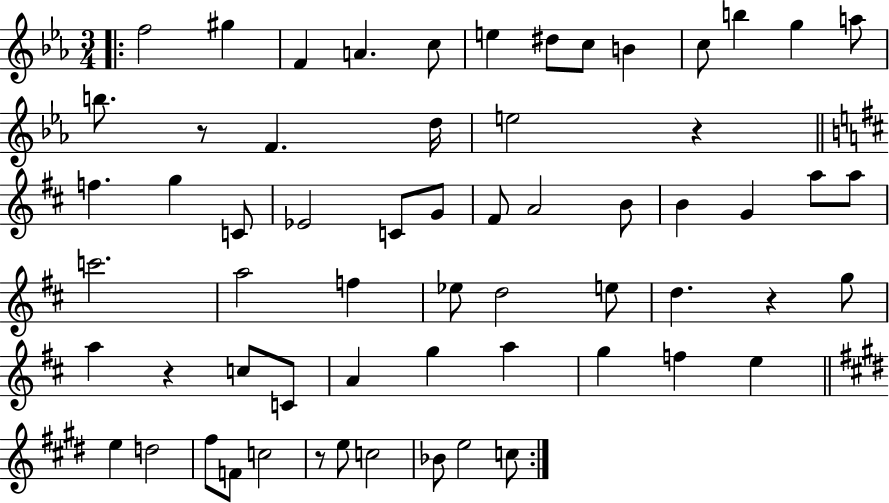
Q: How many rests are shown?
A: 5